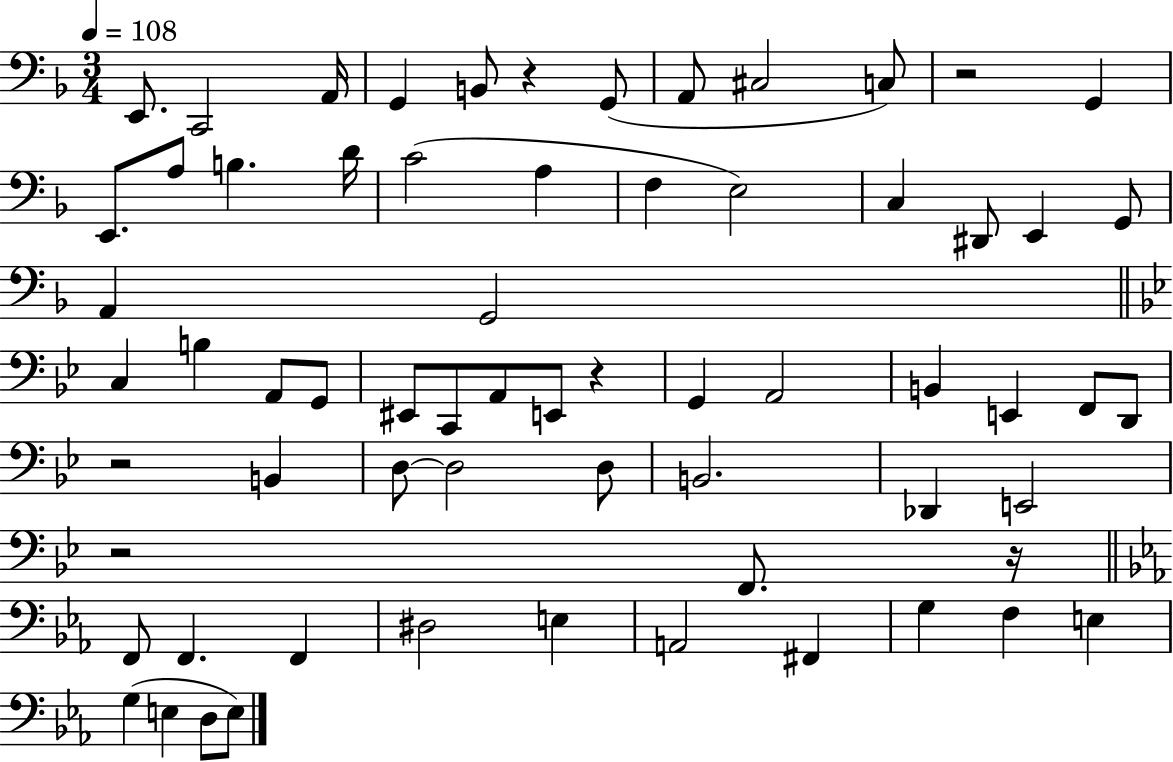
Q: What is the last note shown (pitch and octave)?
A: E3